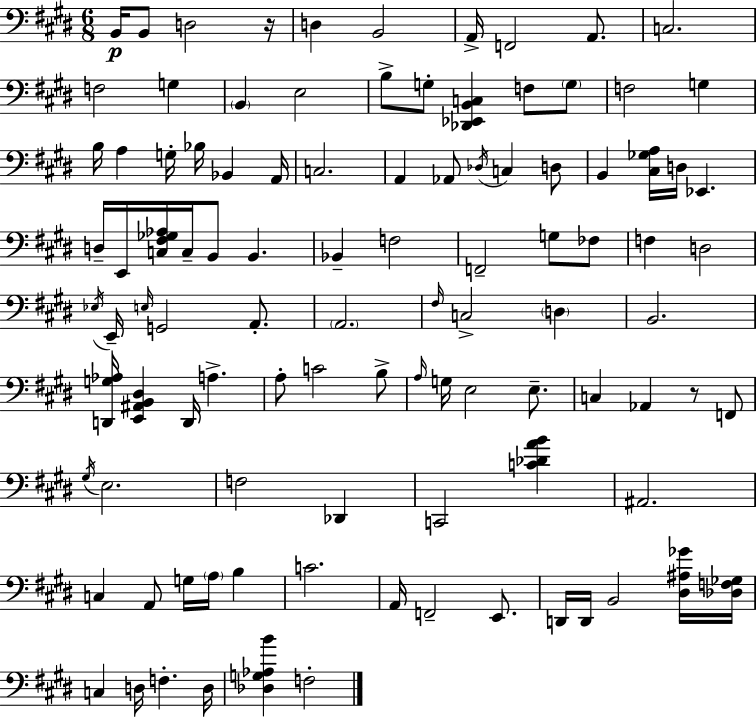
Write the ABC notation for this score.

X:1
T:
M:6/8
L:1/8
K:E clef=bass
!p!B,,/2 B,, =D,4 z/2 | =D,2 B,,4 | !accent!A,,/2 =F,,4 A,,3/2 | =C,6 |
=F,4 =G,2 | B,,2 E,4 | !accent!B, .=G, [_D,,_E,,B,,=C,]2 =F, =G, | =F,4 =G,2 |
B,/2 A,2 .=G,/2 _B,/2 _B,,2 A,,/2 | =C,6 | A,,2 _A,, {/_D,/2} =C,2 =D, | B,,2 [C,_G,A,]/2 =D,/2 _E,,3 |
!tenuto!=D,/2 E,,/2 [=C,F,_G,_A,]/2 !tenuto!=C,/2 B,, B,,3 | !tenuto!_B,,2 =F,4 | !tenuto!=F,,4 =G, _F, | =F,2 =D,4 |
{/_E,/2} !tenuto!=E,,/2 {=E,/2} =G,,4 .A,,3/2 | A,,6 | {F,/2} !accent!=C,4 =D,2 | B,,6 |
[=D,,=G,_A,]/2 [E,,^A,,B,,^D,]2 =D,,/2 !accent!=A,3 | .A, =C4 !accent!B, | {A,/2} =G,/2 E,4 !tenuto!E,3/2 | =C,2 _A,,2 z =F,, |
{/G,/2} E,6 | =F,4 _D,,2 | =C,,4 [=C_DAB]2 | ^A,,6 |
=C,2 A,, =G,/2 A,/2 B,2 | =C6 | A,,/2 !tenuto!=F,,4 E,,3/2 | =D,,/2 =D,,/2 B,,4 [^D,^A,_G]/2 [_D,=F,_G,]/2 |
=C,2 =D,/2 .=F,3 =D,/2 | [_D,=G,_A,B]2 .=F,4 |]